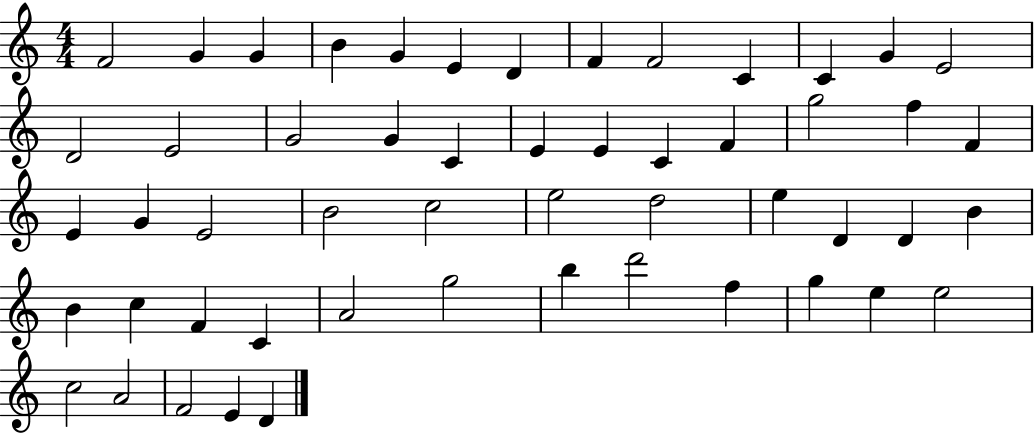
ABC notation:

X:1
T:
M:4/4
L:1/8
K:C
F4 G2 G2 | B2 G2 E2 D2 | F2 F4 C2 | C2 G2 E4 |
D4 E4 | G4 G2 C2 | E2 E2 C2 F2 | g4 f2 F2 |
E2 G2 E4 | B4 c4 | e4 d4 | e2 D2 D2 B2 |
B2 c2 F2 C2 | A4 g4 | b2 d'4 f2 | g2 e2 e4 |
c4 A4 | F4 E2 D2 |]